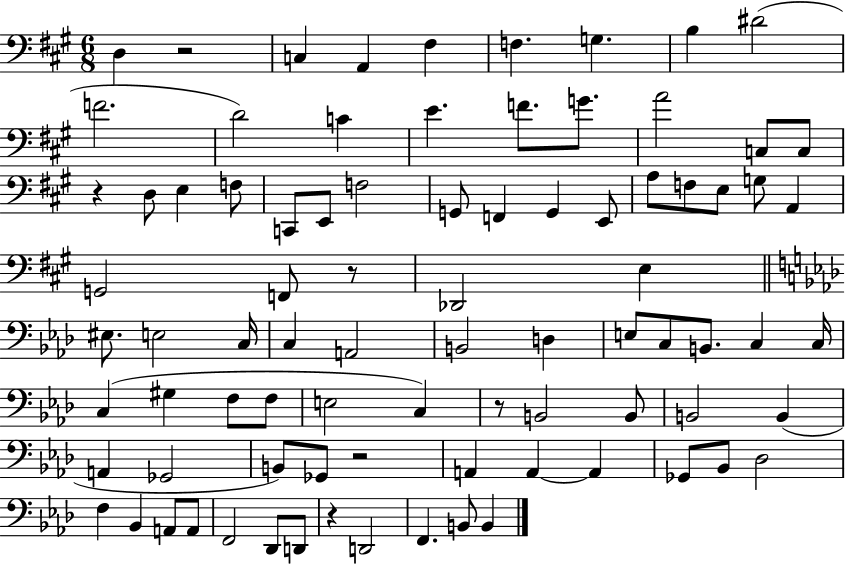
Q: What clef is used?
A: bass